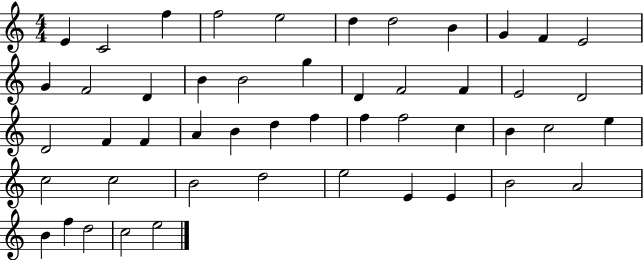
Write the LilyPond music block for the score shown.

{
  \clef treble
  \numericTimeSignature
  \time 4/4
  \key c \major
  e'4 c'2 f''4 | f''2 e''2 | d''4 d''2 b'4 | g'4 f'4 e'2 | \break g'4 f'2 d'4 | b'4 b'2 g''4 | d'4 f'2 f'4 | e'2 d'2 | \break d'2 f'4 f'4 | a'4 b'4 d''4 f''4 | f''4 f''2 c''4 | b'4 c''2 e''4 | \break c''2 c''2 | b'2 d''2 | e''2 e'4 e'4 | b'2 a'2 | \break b'4 f''4 d''2 | c''2 e''2 | \bar "|."
}